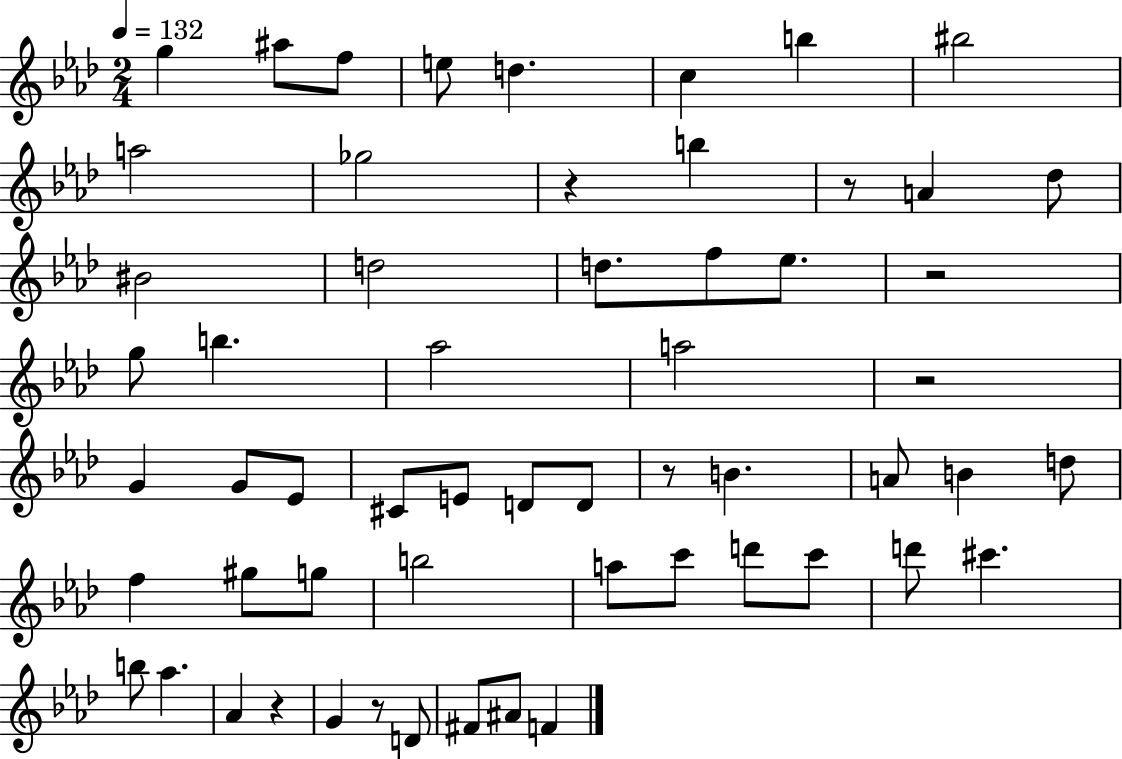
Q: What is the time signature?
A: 2/4